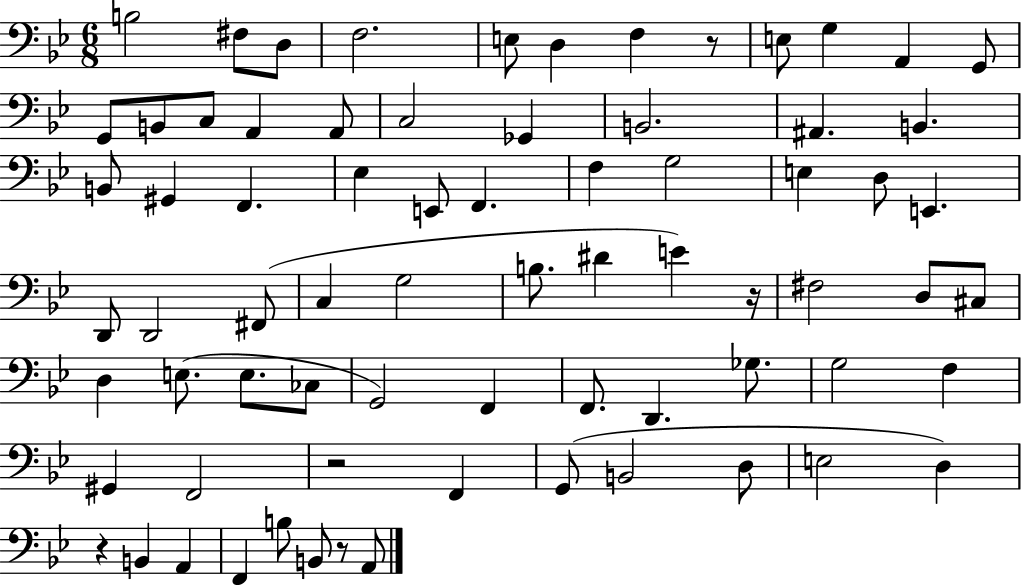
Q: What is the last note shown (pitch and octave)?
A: A2